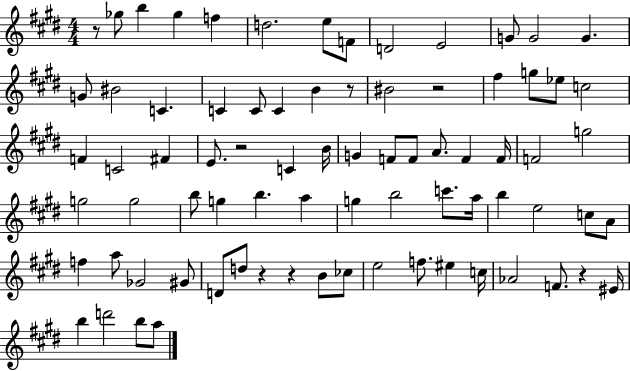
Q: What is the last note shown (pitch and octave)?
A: A5